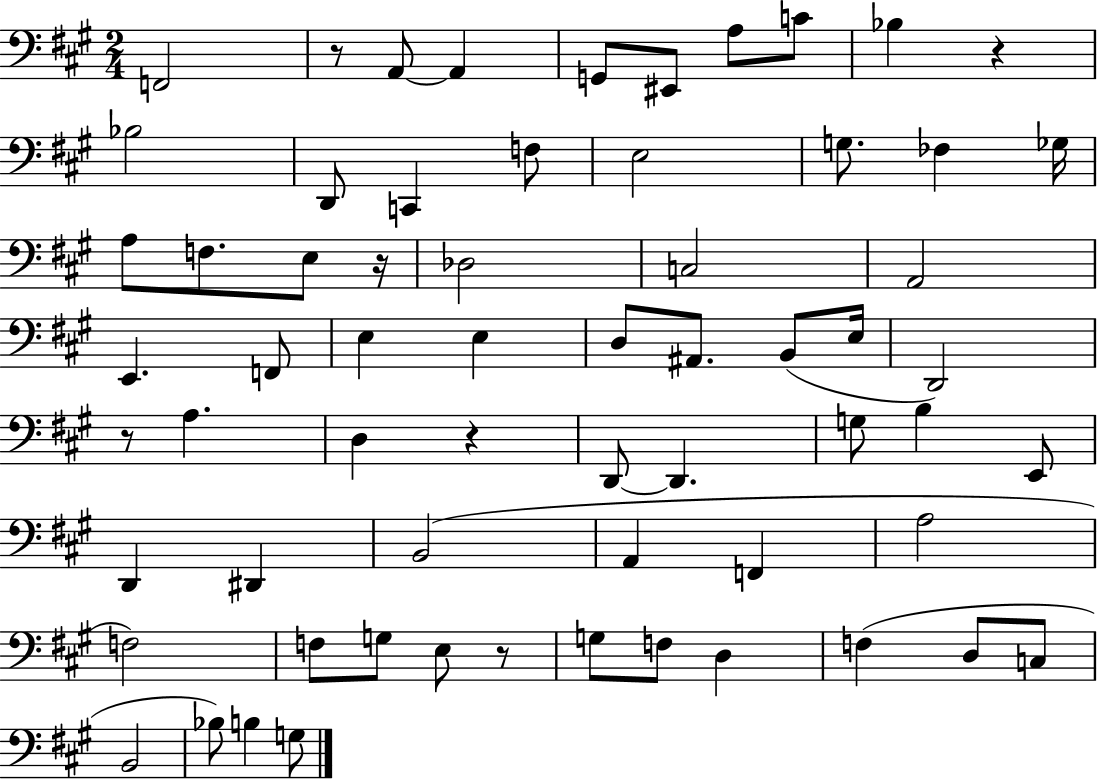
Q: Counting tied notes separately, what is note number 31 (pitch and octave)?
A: D2